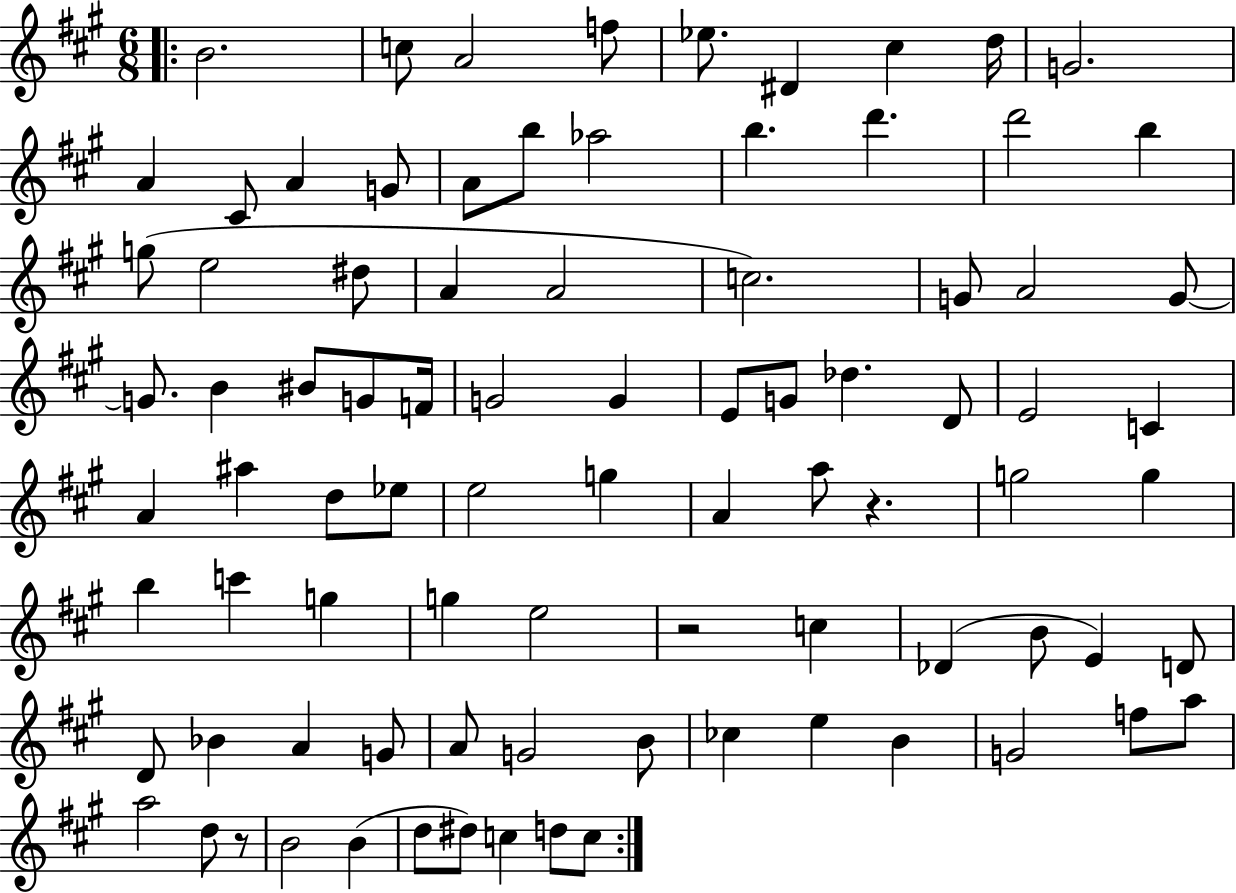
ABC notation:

X:1
T:
M:6/8
L:1/8
K:A
|: B6 | =c A4 =f | _e3/2 ^D2 c2 =d/2 | =G6 |
A2 C A2 =G | A b _a4 | b3 d'3 | d'4 b2 |
(=g e4 ^d | A2 A4 | =c6) | =G A4 =G- |
=G3/2 B2 ^B =G =F/2 | =G4 =G2 | E =G _d3 =D | E4 =C2 |
A2 ^a2 d _e | e4 =g2 | A2 a z3 | =g4 =g2 |
b2 =c'2 =g2 | =g2 e4 | z4 =c2 | (_D2 B E2) =D |
D _B2 A2 =G | A =G4 B | _c2 e2 B2 | =G4 =f a |
a4 d z | B4 (B2 | d ^d) =c2 =d =c :|